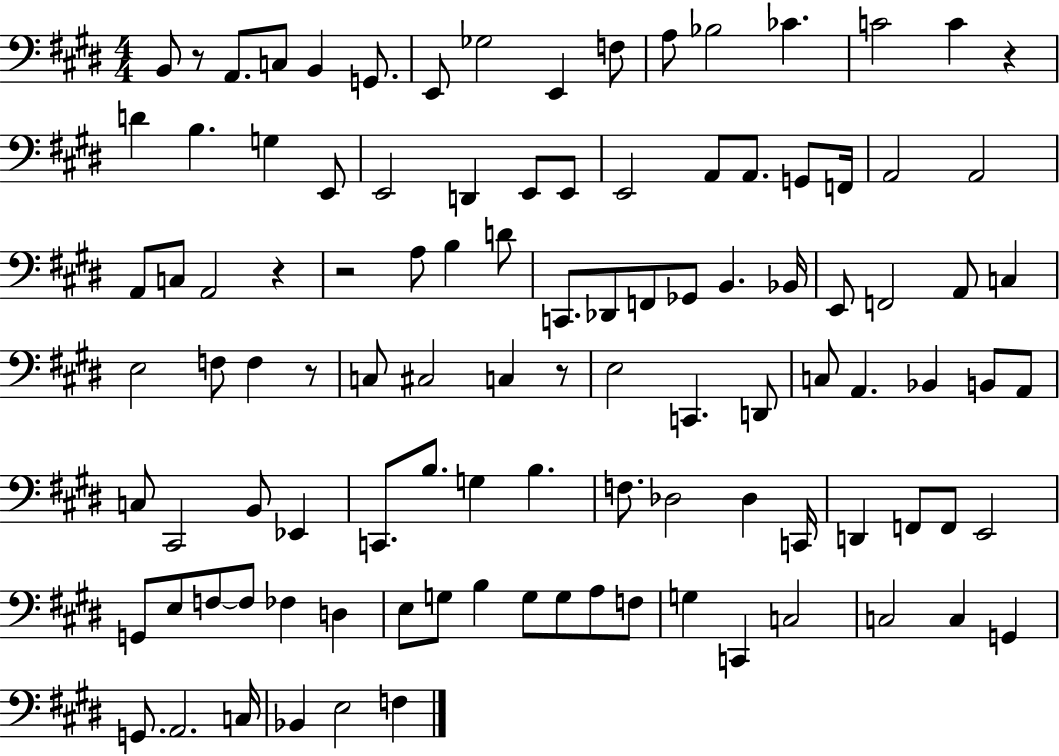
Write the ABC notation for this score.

X:1
T:
M:4/4
L:1/8
K:E clef=bass
B,, z A,,3/2 =C, B,,2 =G,,3/2 | E,, _G,4 E,,2 =F, | A, _B,4 _C3 | =C4 =C2 z2 |
=D2 B,3 =G,2 E,, | E,,4 =D,,2 E,, E,, | E,,4 A,, A,,3/2 =G,, =F,,/2 | A,,4 A,,4 |
A,, =C, A,,4 z2 | z4 A, B,2 =D | =C,,3/2 _D,, =F,, _G,, B,,3 _B,,/2 | E,, =F,,4 A,, =C,2 |
E,4 =F, =F,2 z | =C, ^C,4 =C,2 z | E,4 =C,,3 =D,, | =C, A,,3 _B,,2 =B,, A,, |
=C, ^C,,4 B,, _E,,2 | =C,,3/2 B,3/2 =G,2 B,3 | =F,3/2 _D,4 _D,2 =C,,/2 | =D,,2 =F,, =F,, E,,4 |
=G,, E, =F,- =F, _F,2 =D,2 | E, =G, B,2 =G, =G, A, =F, | =G,2 =C,,2 =C,4 | =C,4 =C,2 =G,,2 |
=G,,3/2 A,,6 =C,/2 | _B,,2 E,4 =F,2 |]